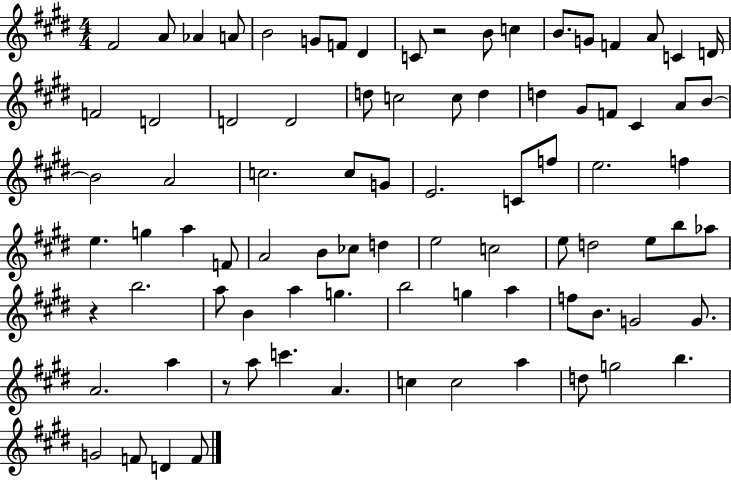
X:1
T:
M:4/4
L:1/8
K:E
F4 A _A2 =A | B4 =G =F D2 | =C z4 B =c2 | B3/2 =G =F2 A =C2 =D/2 |
=F4 =D4 | =D4 =D4 | =d =c4 =c =d2 | =d2 G =F C2 A B- |
B4 A4 | =c6 =c =G | E6 =C =f | e6 =f2 |
e3 =g2 a2 =F | A4 B _c =d2 | e4 =c4 | e =d4 e b _a |
z2 b6 | a B2 a2 =g3 | b4 =g2 a2 | =f B3/2 =G4 =G3/2 |
A6 a2 | z a =c'3 A3 | =c2 =c4 a2 | =d =g4 b3 |
=G4 =F =D2 =F |]